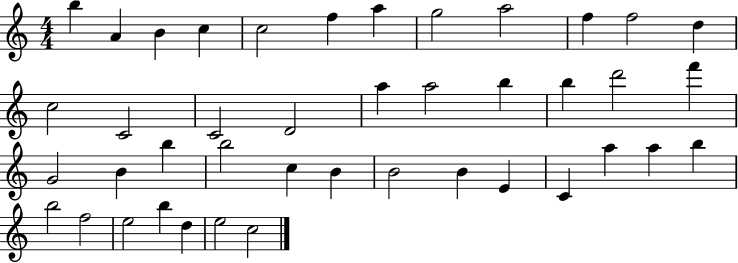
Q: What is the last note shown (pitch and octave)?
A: C5